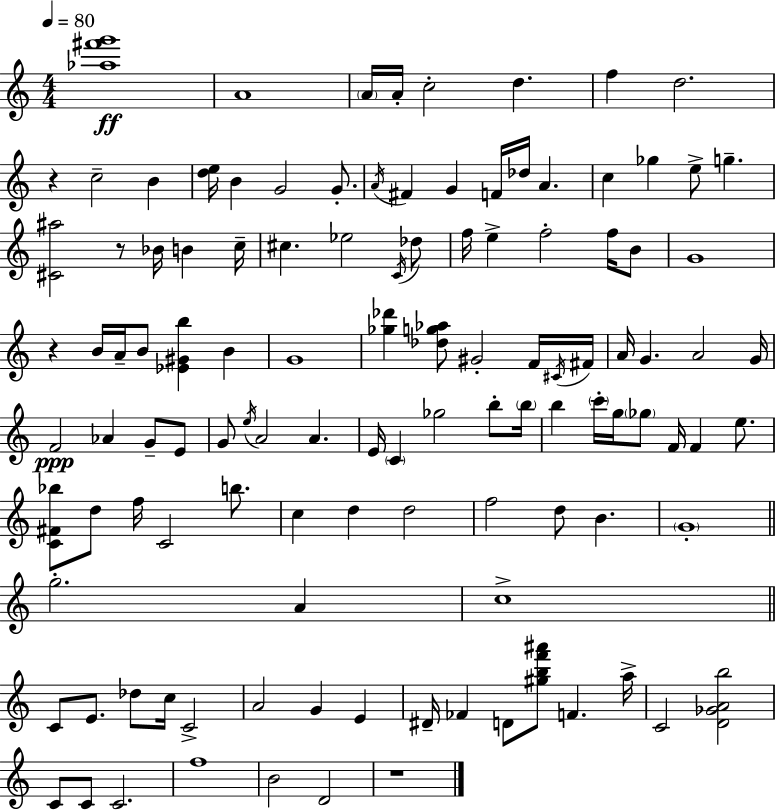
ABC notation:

X:1
T:
M:4/4
L:1/8
Q:1/4=80
K:C
!ff![_a^f'g']8 | A8 | A/2 .A/2 .c4 d3 | f2 d6 |
z2 !tenuto!c4 B2 | [de]/2 B2 G4 .G3/2 | {/A/2} ^F2 G2 =F/2 _d/2 A3 | c2 _g2 !accent!e !tenuto!=g3 |
[^C^a]4 z _B/2 =B2 !tenuto!=c/2 | ^c3 _e4 {/=C/2} _d | f/2 !accent!e2 .f4 f/2 B | G8 |
z2 B/2 !tenuto!A/2 B [_E^Gb]2 B2 | G8 | [_g_d']2 [_d=g_a] .^G4 F/2 {/^C/2} ^F/2 | A/2 G3 A4 G/2 |
!ppp!F4 _A2 !tenuto!G E | G {/e/2} A4 A3 | E/2 C2 _g4 .b b/2 | b2 .c'/2 g/2 _g F/2 F2 e3/2 |
[C^F_b] d =f/2 C4 =b3/2 | c2 d2 d4 | f4 d B3 | .G8 ||
K:Am
.g6 A2 | !accent!c8 ||
K:C
C E3/2 _d c/2 !accent!C4 | A4 G2 E2 | !tenuto!^D/2 _F2 =D [^gb=f'^a'] =F3 !accent!=a/2 | C4 [D_GAb]4 |
C C C6 | f8 | B4 D4 | z8 |]